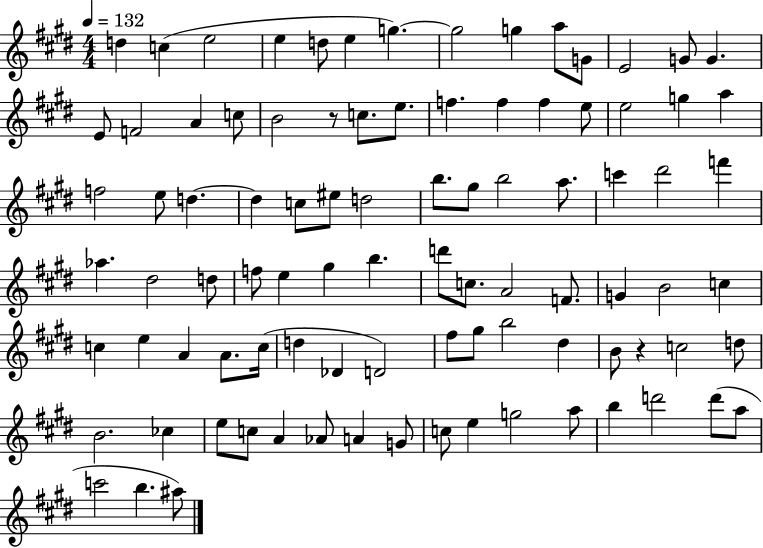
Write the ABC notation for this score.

X:1
T:
M:4/4
L:1/8
Q:1/4=132
K:E
=d2 (=c2 e4 | e2 =d e2 =g3-) | =g4 =g2 a =G | E4 =G =G3 |
E =F4 A2 =c | B4 z =c3/2 e3/2 | =f3 =f2 =f2 e | e4 =g2 a2 |
=f4 e =d3- | =d2 =c ^e =d4 | b3/2 g b4 a3/2 | =c'2 d'4 =f'2 |
_a3 d4 =d | =f e2 g2 b3 | =d' =c3/2 A4 =F3/2 | =G2 B4 =c2 |
=c2 e2 A2 A3/2 (=c/2 | =d2 _D2 =D4) | f g b4 d2 | B z2 =c4 =d |
B6 _c2 | e =c A2 _A =A2 =G | =c e2 =g4 a | b2 =d'4 (=d' a |
=c'4 b3 ^a) |]